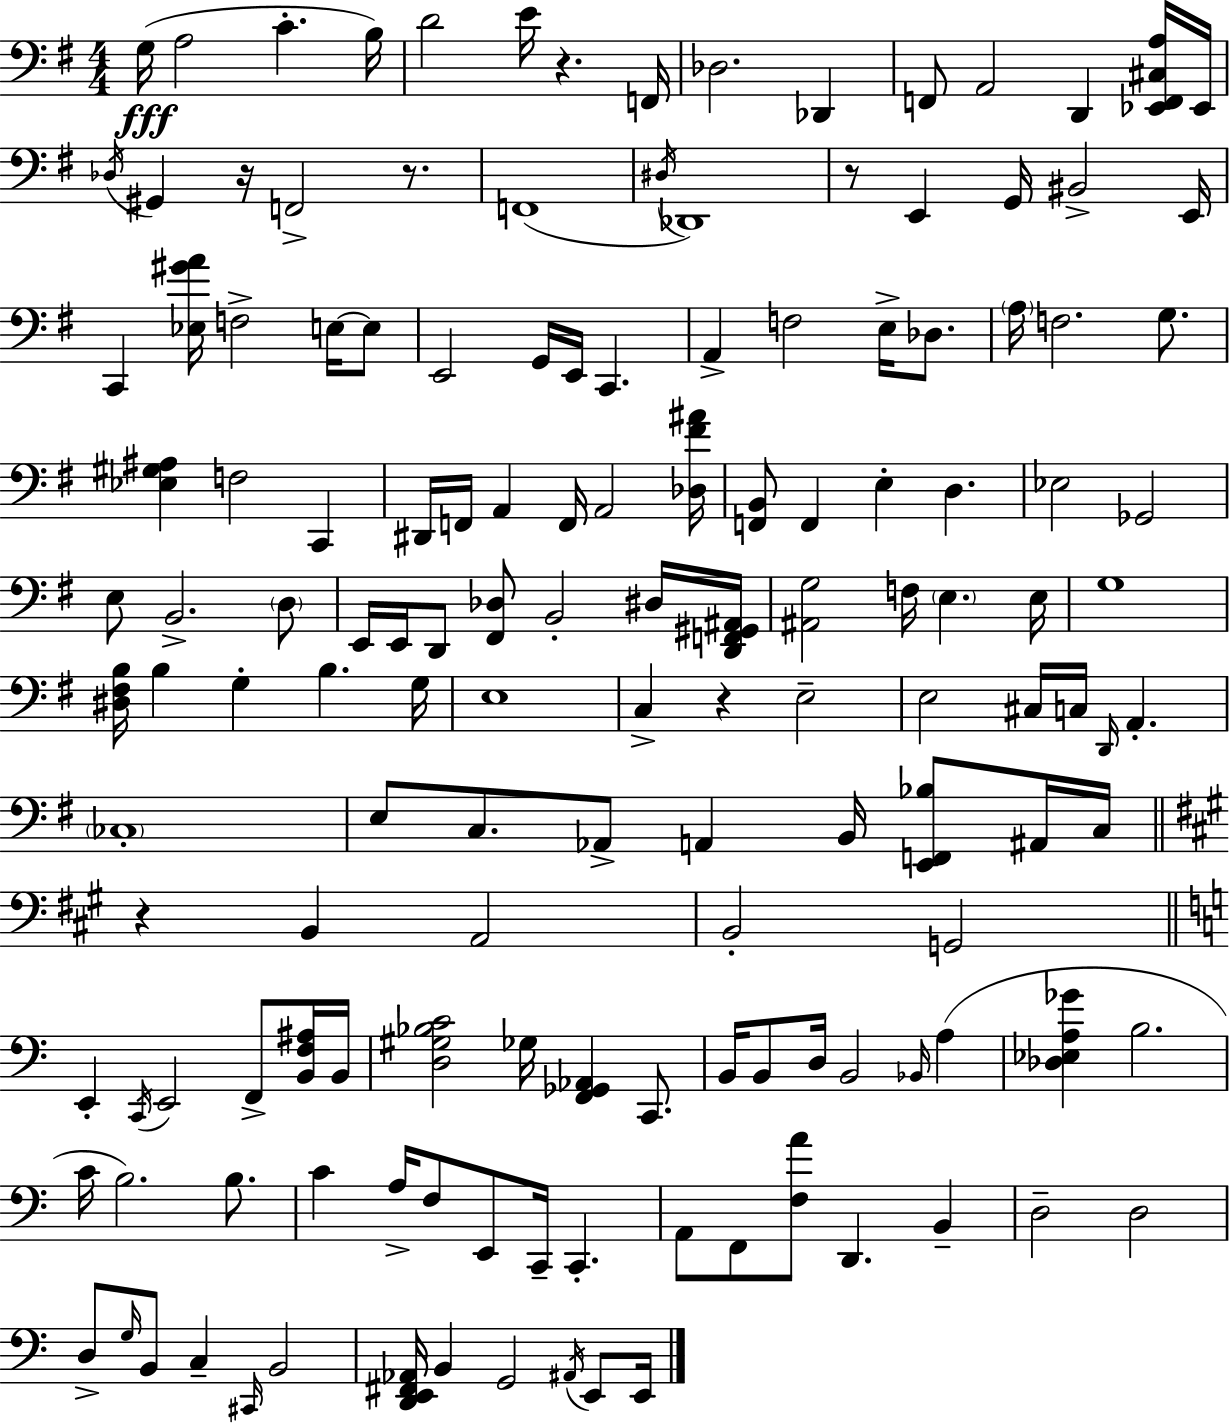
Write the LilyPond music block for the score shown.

{
  \clef bass
  \numericTimeSignature
  \time 4/4
  \key g \major
  g16(\fff a2 c'4.-. b16) | d'2 e'16 r4. f,16 | des2. des,4 | f,8 a,2 d,4 <ees, f, cis a>16 ees,16 | \break \acciaccatura { des16 } gis,4 r16 f,2-> r8. | f,1( | \acciaccatura { dis16 } des,1) | r8 e,4 g,16 bis,2-> e,16 | \break c,4 <ees gis' a'>16 f2-> e16~ e8 | e,2 g,16 e,16 c,4. | a,4-> f2 e16-> des8. | \parenthesize a16 f2. g8. | \break <ees gis ais>4 f2 c,4 | dis,16 f,16 a,4 f,16 a,2 <des fis' ais'>16 | <f, b,>8 f,4 e4-. d4. | ees2 ges,2 | \break e8 b,2.-> \parenthesize d8 | e,16 e,16 d,8 <fis, des>8 b,2-. dis16 <d, f, gis, ais,>16 | <ais, g>2 f16 \parenthesize e4. e16 | g1 | \break <dis fis b>16 b4 g4-. b4. g16 | e1 | c4-> r4 e2-- | e2 cis16 c16 \grace { d,16 } a,4.-. | \break \parenthesize ces1-. | e8 c8. aes,8-> a,4 b,16 <e, f, bes>8 ais,16 c16 | \bar "||" \break \key a \major r4 b,4 a,2 | b,2-. g,2 | \bar "||" \break \key c \major e,4-. \acciaccatura { c,16 } e,2 f,8-> <b, f ais>16 b,16 | <d gis bes c'>2 ges16 <f, ges, aes,>4 c,8. | b,16 b,8 d16 b,2 \grace { bes,16 }( a4 | <des ees a ges'>4 b2. | \break c'16 b2.) b8. | c'4 a16-> f8 e,8 c,16-- c,4.-. | a,8 f,8 <f a'>8 d,4. b,4-- | d2-- d2 | \break d8-> \grace { g16 } b,8 c4-- \grace { cis,16 } b,2 | <d, e, fis, aes,>16 b,4 g,2 \acciaccatura { ais,16 } e,8 e,16 | \bar "|."
}